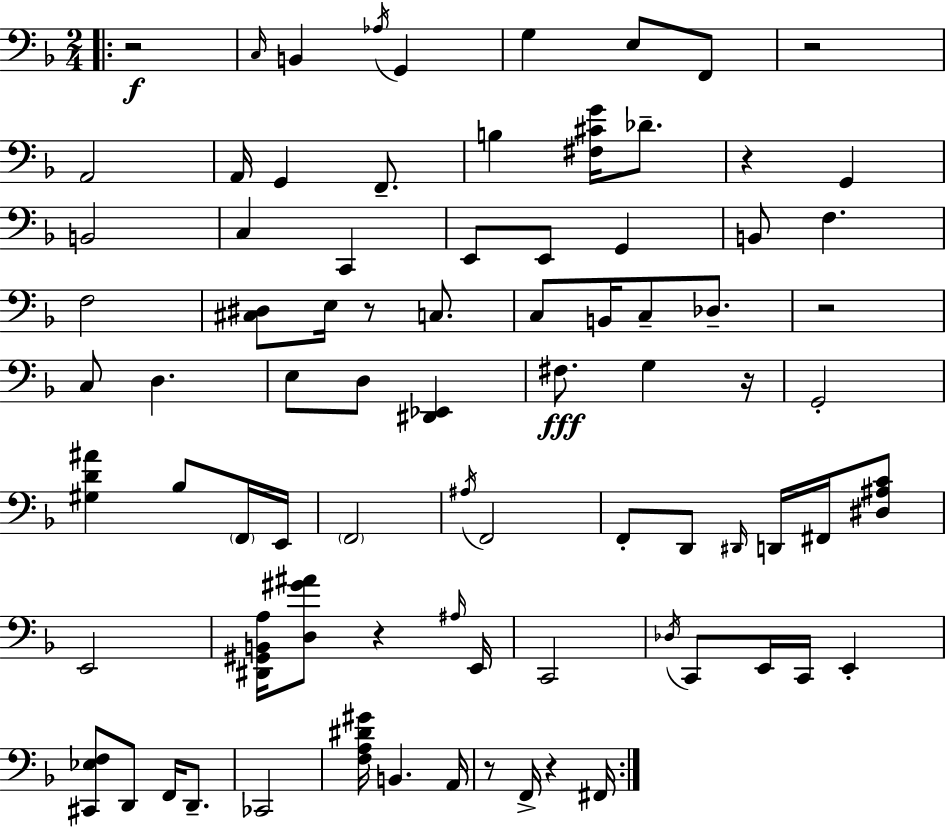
{
  \clef bass
  \numericTimeSignature
  \time 2/4
  \key f \major
  \repeat volta 2 { \bar ".|:" r2\f | \grace { c16 } b,4 \acciaccatura { aes16 } g,4 | g4 e8 f,8 | r2 | \break a,2 | a,16 g,4 f,8.-- | b4 <fis cis' g'>16 des'8.-- | r4 g,4 | \break b,2 | c4 c,4 | e,8 e,8 g,4 | b,8 f4. | \break f2 | <cis dis>8 e16 r8 c8. | c8 b,16 c8-- des8.-- | r2 | \break c8 d4. | e8 d8 <dis, ees,>4 | fis8.\fff g4 r16 | g,2-. | \break <gis d' ais'>4 bes8 \parenthesize f,16 e,16 | \parenthesize f,2 | \acciaccatura { ais16 } f,2 | f,8-. d,8 \grace { dis,16 } d,16 fis,16 <dis ais c'>8 | \break e,2 | <dis, gis, b, a>16 <d gis' ais'>8 r4 \grace { ais16 } e,16 | c,2 | \acciaccatura { des16 } c,8 e,16 c,16 e,4-. | \break <cis, ees f>8 d,8 f,16 d,8.-- | ces,2 | <f a dis' gis'>16 b,4. a,16 | r8 f,16-> r4 fis,16 | \break }
}